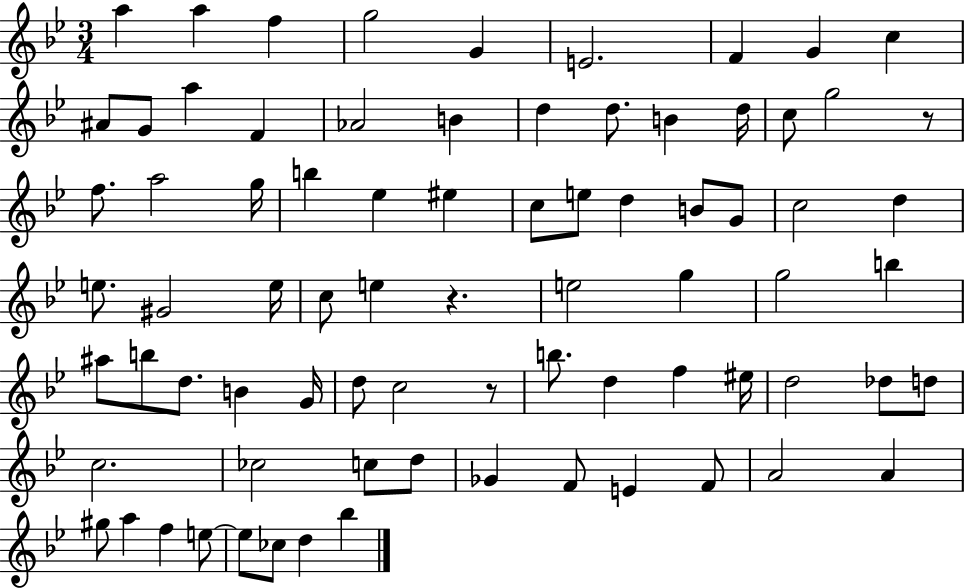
{
  \clef treble
  \numericTimeSignature
  \time 3/4
  \key bes \major
  a''4 a''4 f''4 | g''2 g'4 | e'2. | f'4 g'4 c''4 | \break ais'8 g'8 a''4 f'4 | aes'2 b'4 | d''4 d''8. b'4 d''16 | c''8 g''2 r8 | \break f''8. a''2 g''16 | b''4 ees''4 eis''4 | c''8 e''8 d''4 b'8 g'8 | c''2 d''4 | \break e''8. gis'2 e''16 | c''8 e''4 r4. | e''2 g''4 | g''2 b''4 | \break ais''8 b''8 d''8. b'4 g'16 | d''8 c''2 r8 | b''8. d''4 f''4 eis''16 | d''2 des''8 d''8 | \break c''2. | ces''2 c''8 d''8 | ges'4 f'8 e'4 f'8 | a'2 a'4 | \break gis''8 a''4 f''4 e''8~ | e''8 ces''8 d''4 bes''4 | \bar "|."
}